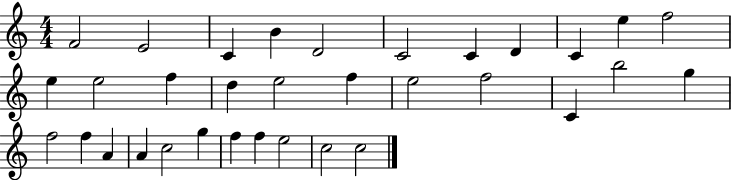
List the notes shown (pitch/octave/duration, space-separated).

F4/h E4/h C4/q B4/q D4/h C4/h C4/q D4/q C4/q E5/q F5/h E5/q E5/h F5/q D5/q E5/h F5/q E5/h F5/h C4/q B5/h G5/q F5/h F5/q A4/q A4/q C5/h G5/q F5/q F5/q E5/h C5/h C5/h